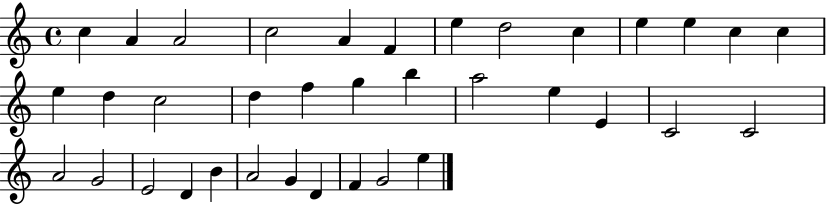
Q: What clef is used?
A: treble